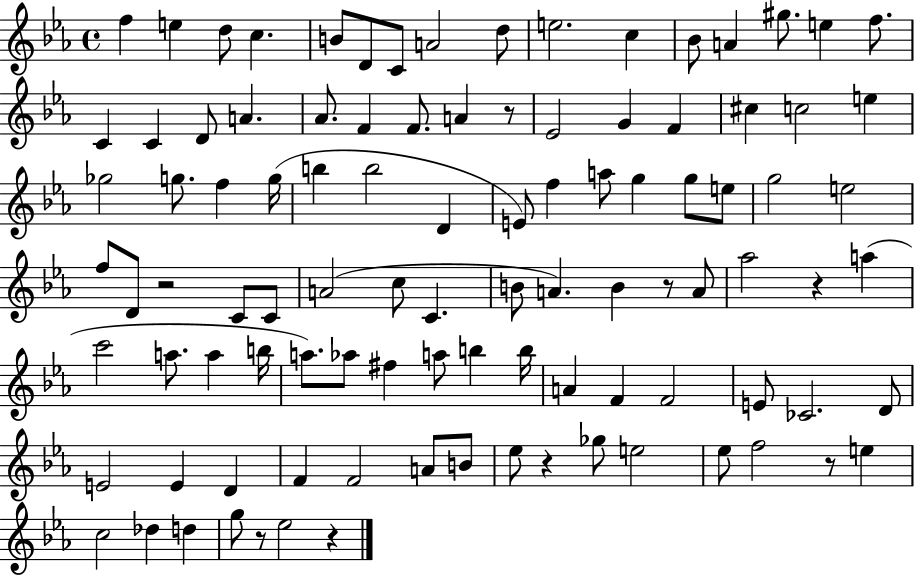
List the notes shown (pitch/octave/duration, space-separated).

F5/q E5/q D5/e C5/q. B4/e D4/e C4/e A4/h D5/e E5/h. C5/q Bb4/e A4/q G#5/e. E5/q F5/e. C4/q C4/q D4/e A4/q. Ab4/e. F4/q F4/e. A4/q R/e Eb4/h G4/q F4/q C#5/q C5/h E5/q Gb5/h G5/e. F5/q G5/s B5/q B5/h D4/q E4/e F5/q A5/e G5/q G5/e E5/e G5/h E5/h F5/e D4/e R/h C4/e C4/e A4/h C5/e C4/q. B4/e A4/q. B4/q R/e A4/e Ab5/h R/q A5/q C6/h A5/e. A5/q B5/s A5/e. Ab5/e F#5/q A5/e B5/q B5/s A4/q F4/q F4/h E4/e Cb4/h. D4/e E4/h E4/q D4/q F4/q F4/h A4/e B4/e Eb5/e R/q Gb5/e E5/h Eb5/e F5/h R/e E5/q C5/h Db5/q D5/q G5/e R/e Eb5/h R/q